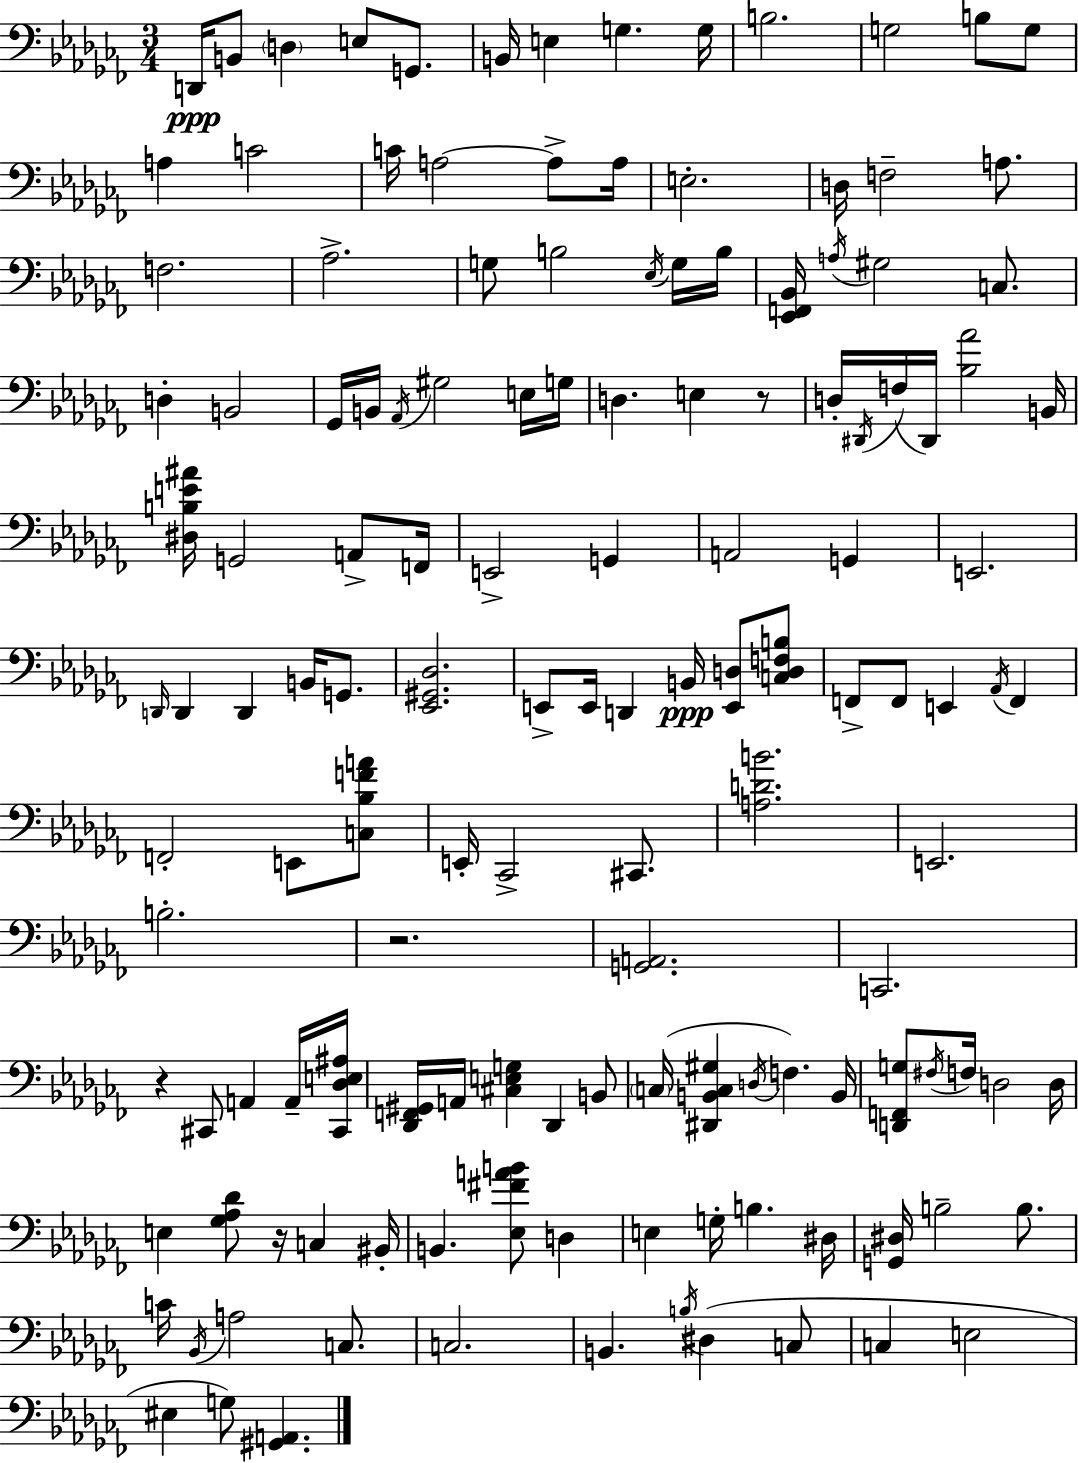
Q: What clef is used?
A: bass